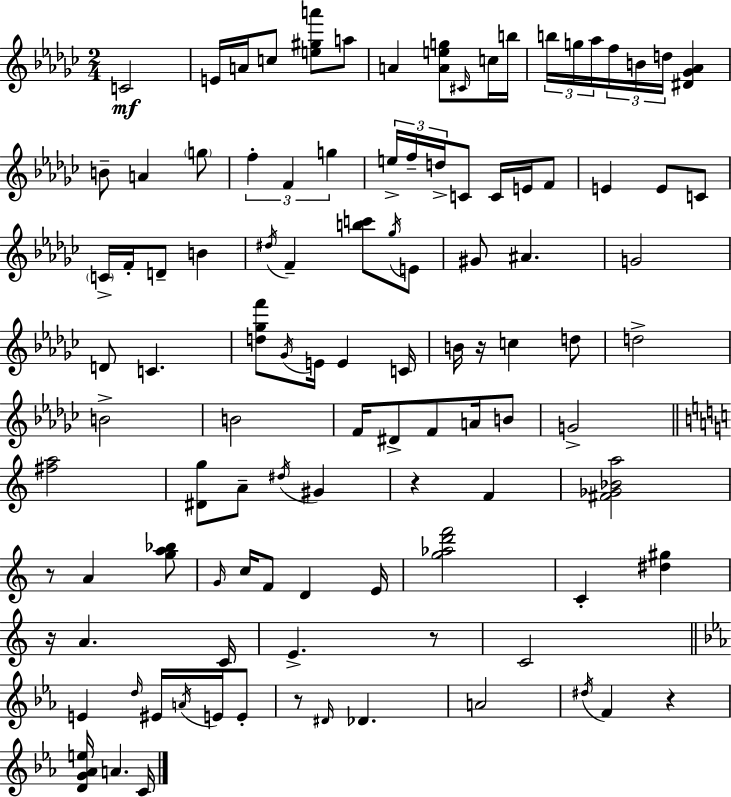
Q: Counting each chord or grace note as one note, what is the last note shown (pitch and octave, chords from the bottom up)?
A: C4